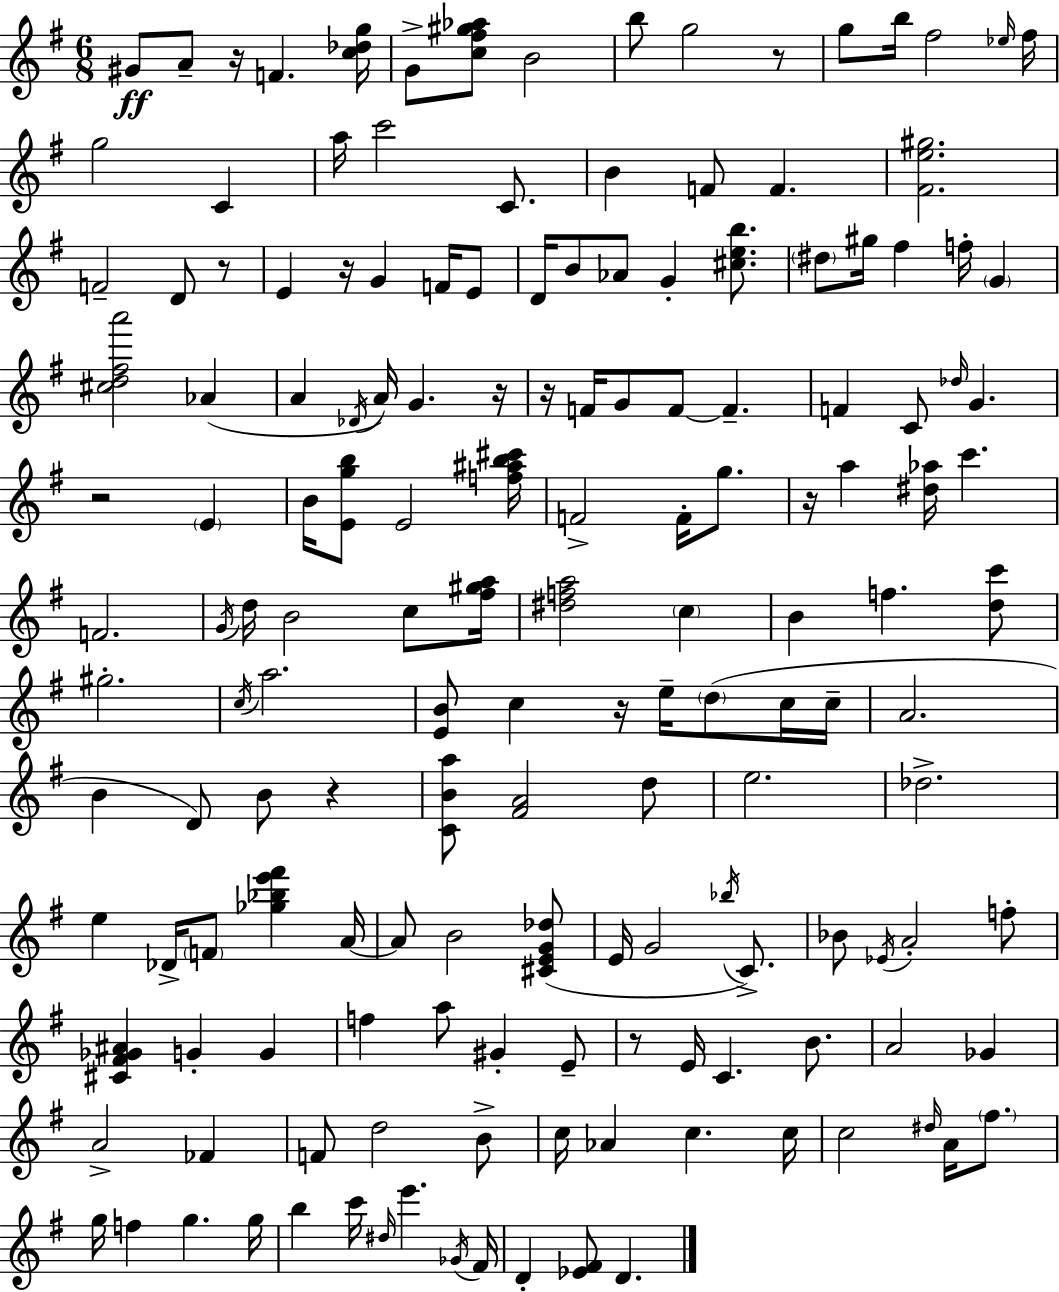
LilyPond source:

{
  \clef treble
  \numericTimeSignature
  \time 6/8
  \key e \minor
  gis'8\ff a'8-- r16 f'4. <c'' des'' g''>16 | g'8-> <c'' fis'' gis'' aes''>8 b'2 | b''8 g''2 r8 | g''8 b''16 fis''2 \grace { ees''16 } fis''16 | \break g''2 c'4 | a''16 c'''2 c'8. | b'4 f'8 f'4. | <fis' e'' gis''>2. | \break f'2-- d'8 r8 | e'4 r16 g'4 f'16 e'8 | d'16 b'8 aes'8 g'4-. <cis'' e'' b''>8. | \parenthesize dis''8 gis''16 fis''4 f''16-. \parenthesize g'4 | \break <cis'' d'' fis'' a'''>2 aes'4( | a'4 \acciaccatura { des'16 }) a'16 g'4. r16 | r16 f'16 g'8 f'8~ f'4.-- | f'4 c'8 \grace { des''16 } g'4. | \break r2 \parenthesize e'4 | b'16 <e' g'' b''>8 e'2 <f'' ais'' b'' cis'''>16 | f'2-> f'16-. g''8. | r16 a''4 <dis'' aes''>16 c'''4. | \break f'2. | \acciaccatura { g'16 } d''16 b'2 c''8 <fis'' gis'' a''>16 | <dis'' f'' a''>2 \parenthesize c''4 | b'4 f''4. <d'' c'''>8 | \break gis''2.-. | \acciaccatura { c''16 } a''2. | <e' b'>8 c''4 r16 e''16-- \parenthesize d''8( c''16 c''16-- | a'2. | \break b'4 d'8) b'8 r4 | <c' b' a''>8 <fis' a'>2 d''8 | e''2. | des''2.-> | \break e''4 des'16-> \parenthesize f'8 <ges'' bes'' e''' fis'''>4 a'16~ | a'8 b'2 <cis' e' g' des''>8( | e'16 g'2 \acciaccatura { bes''16 } c'8.->) | bes'8 \acciaccatura { ees'16 } a'2-. f''8-. | \break <cis' fis' ges' ais'>4 g'4-. g'4 | f''4 a''8 gis'4-. e'8-- | r8 e'16 c'4. b'8. | a'2 ges'4 | \break a'2-> fes'4 | f'8 d''2 b'8-> | c''16 aes'4 c''4. c''16 | c''2 \grace { dis''16 } a'16 \parenthesize fis''8. | \break g''16 f''4 g''4. g''16 | b''4 c'''16 \grace { dis''16 } e'''4. \acciaccatura { ges'16 } fis'16 | d'4-. <ees' fis'>8 d'4. | \bar "|."
}